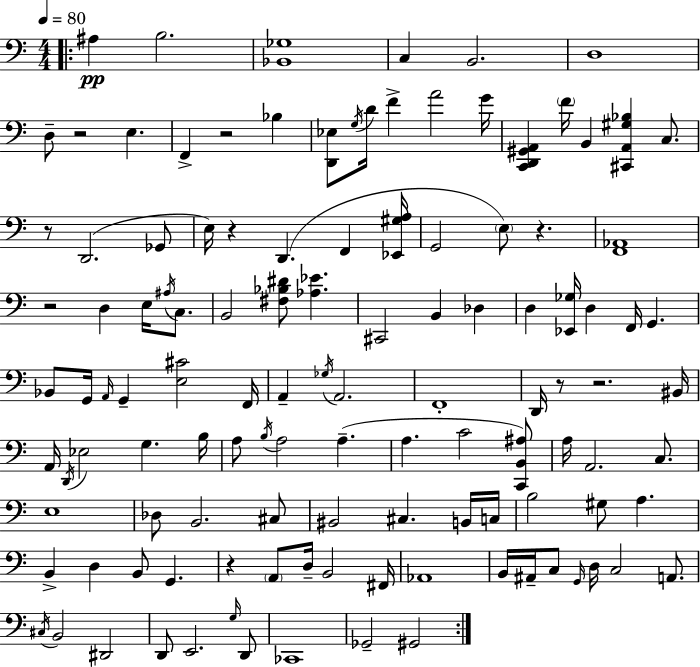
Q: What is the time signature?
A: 4/4